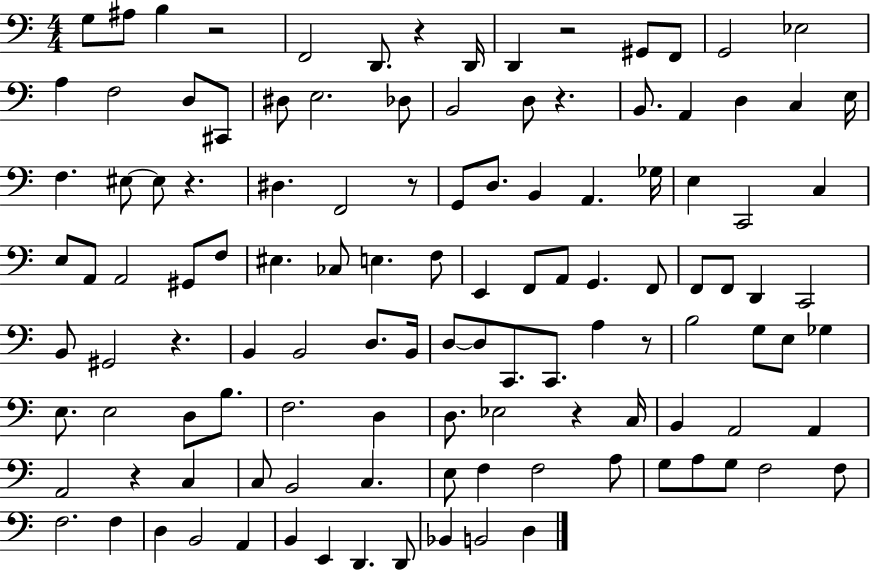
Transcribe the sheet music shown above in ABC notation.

X:1
T:
M:4/4
L:1/8
K:C clef=bass
G, ^A, B,2 z4 | F,,4 D,,3/2 z2 D,,/2 | D,,2 z4 ^G,, F,, | G,,4 _E,4 |
A,2 F,4 D, ^C,, | ^D, E,6 _D, | B,,4 D, z3 | B,,3/2 A,,2 D,2 C,2 E,/2 |
F,3 ^E,- ^E, z3 | ^D,3 F,,4 z | G,, D,3/2 B,,2 A,,3 _G,/2 | E,2 C,,4 C,2 |
E, A,, A,,4 ^G,, F, | ^E,3 _C, =E,3 F, | E,,2 F,, A,, G,,3 F,, | F,, F,, D,,2 C,,4 |
B,, ^G,,4 z3 | B,,2 B,,4 D,3/2 B,,/2 | D,- D, C,,3/2 C,,3/2 A,2 z | B,4 G, E, _G,2 |
E,3/2 E,4 D, B,3/2 | F,6 D,2 | D,3/2 _E,4 z2 C,/2 | B,,2 A,,4 A,,2 |
A,,4 z2 C,2 | C, B,,4 C,3 | E, F,2 F,4 A, | G, A, G, F,4 F, |
F,6 F,2 | D,2 B,,4 A,,2 | B,,2 E,,2 D,,3 D,, | _B,,2 =B,,4 D,2 |]